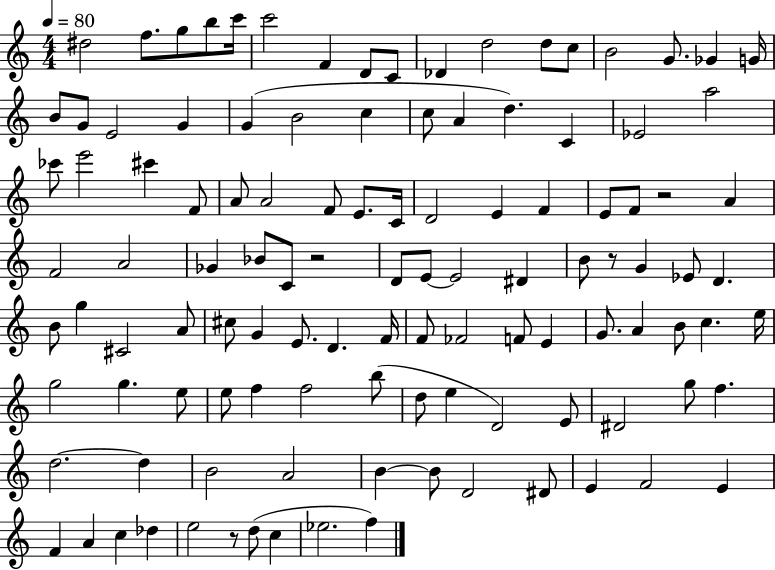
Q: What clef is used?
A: treble